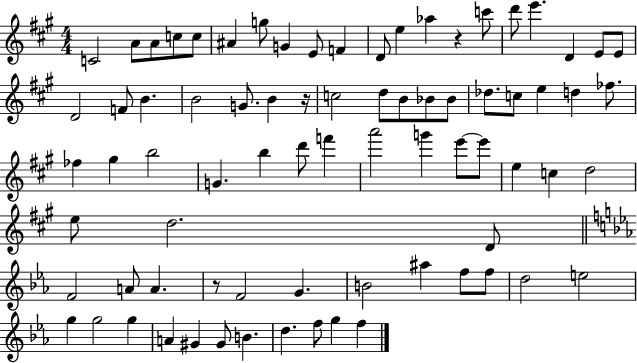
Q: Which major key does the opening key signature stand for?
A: A major